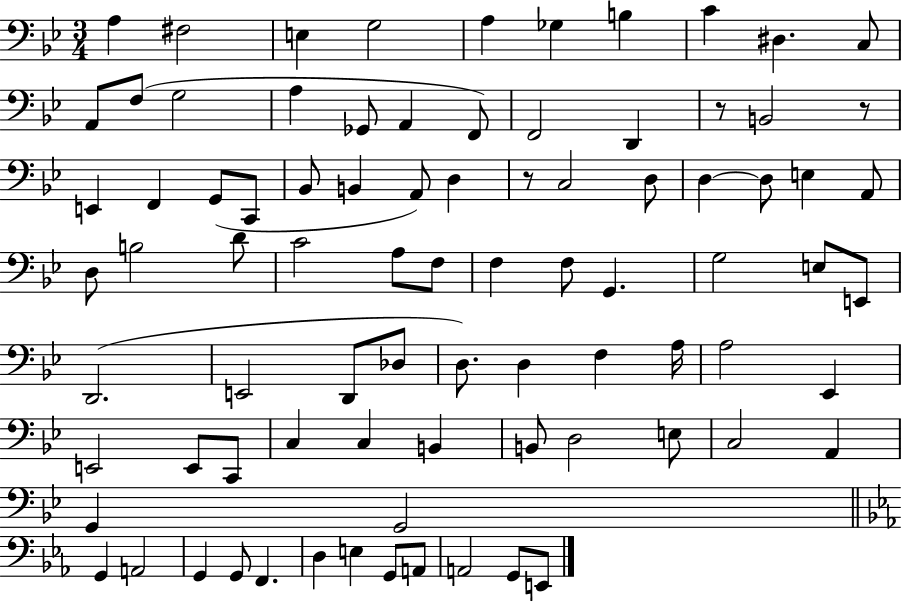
A3/q F#3/h E3/q G3/h A3/q Gb3/q B3/q C4/q D#3/q. C3/e A2/e F3/e G3/h A3/q Gb2/e A2/q F2/e F2/h D2/q R/e B2/h R/e E2/q F2/q G2/e C2/e Bb2/e B2/q A2/e D3/q R/e C3/h D3/e D3/q D3/e E3/q A2/e D3/e B3/h D4/e C4/h A3/e F3/e F3/q F3/e G2/q. G3/h E3/e E2/e D2/h. E2/h D2/e Db3/e D3/e. D3/q F3/q A3/s A3/h Eb2/q E2/h E2/e C2/e C3/q C3/q B2/q B2/e D3/h E3/e C3/h A2/q G2/q G2/h G2/q A2/h G2/q G2/e F2/q. D3/q E3/q G2/e A2/e A2/h G2/e E2/e